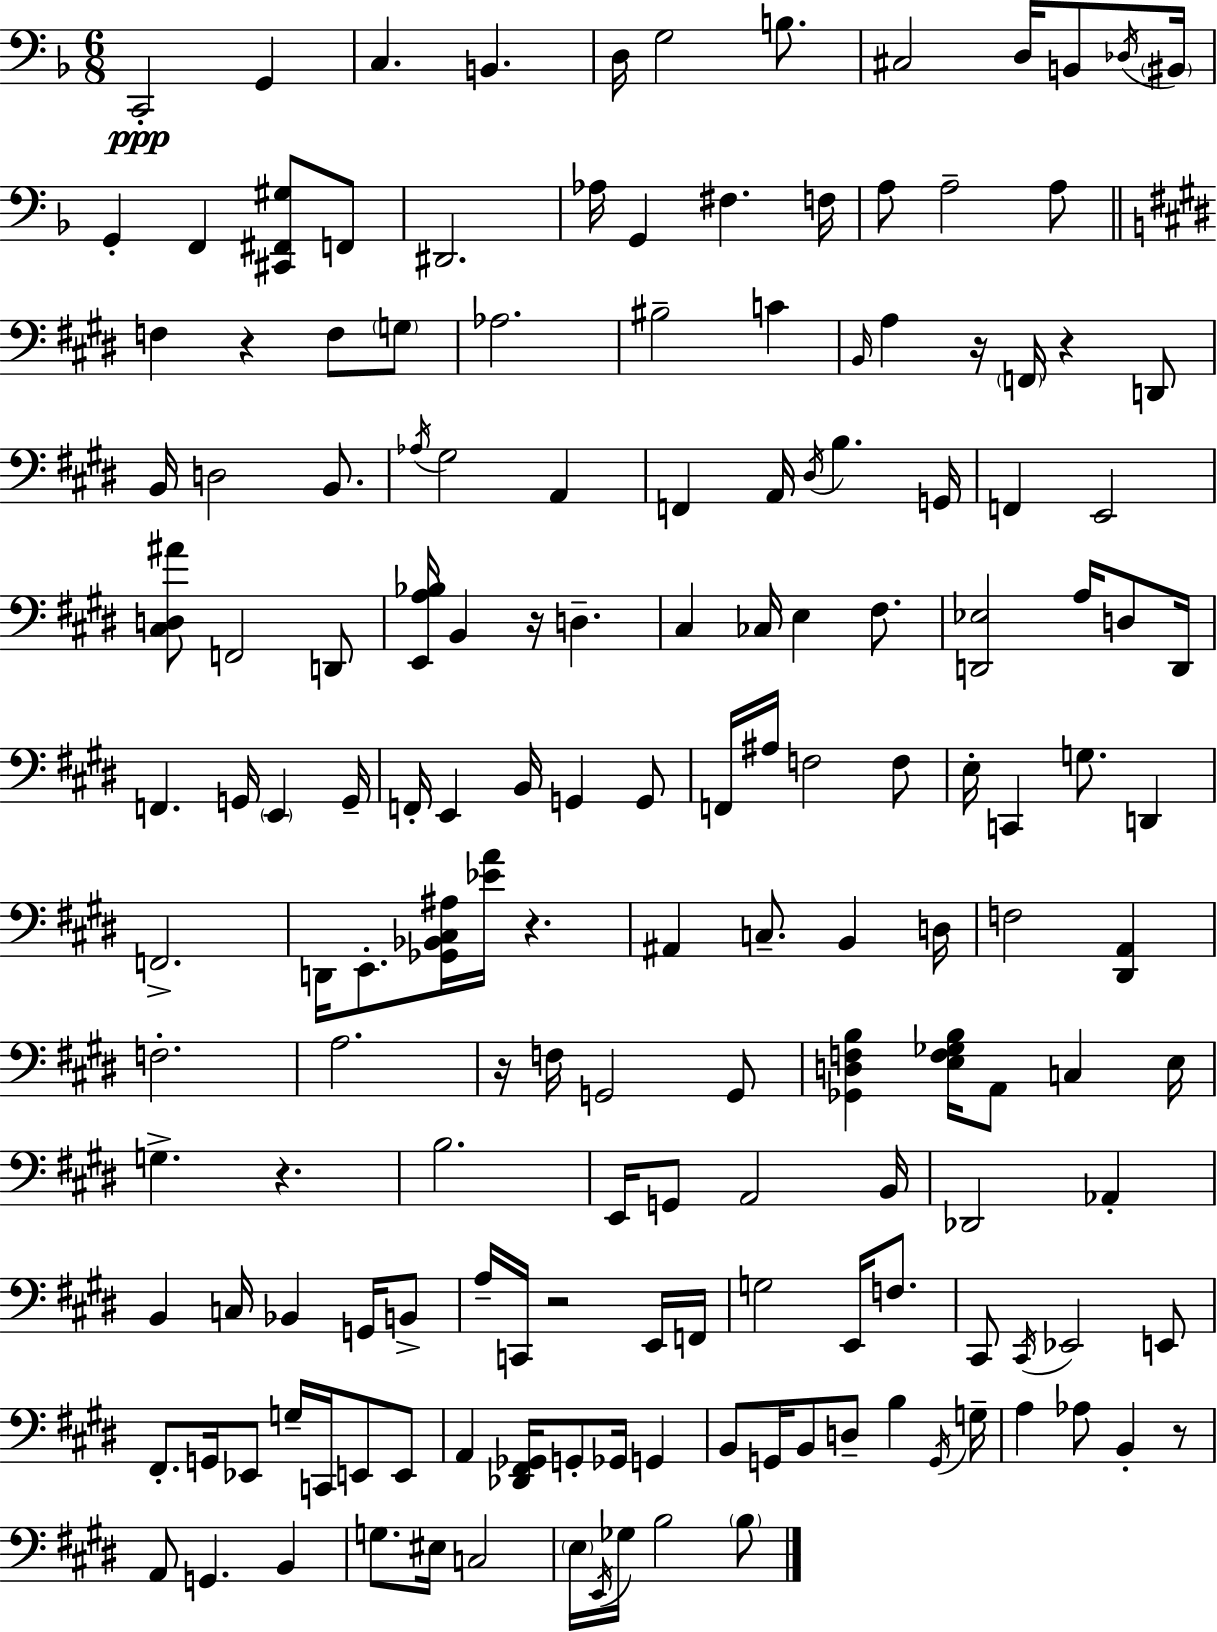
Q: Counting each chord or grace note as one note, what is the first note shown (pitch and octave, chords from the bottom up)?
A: C2